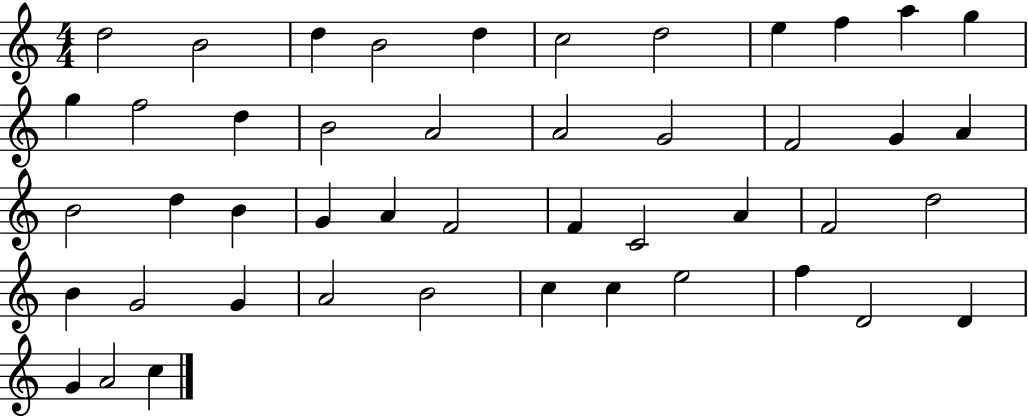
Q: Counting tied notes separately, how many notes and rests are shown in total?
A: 46